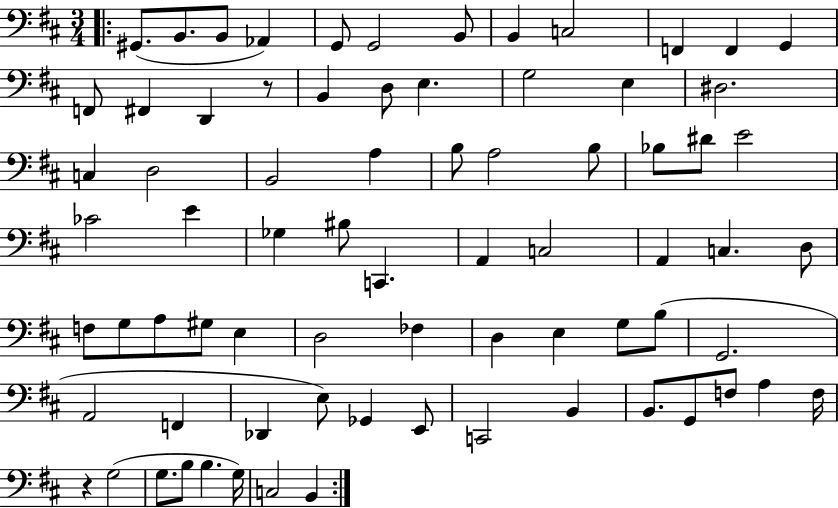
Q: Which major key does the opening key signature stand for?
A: D major